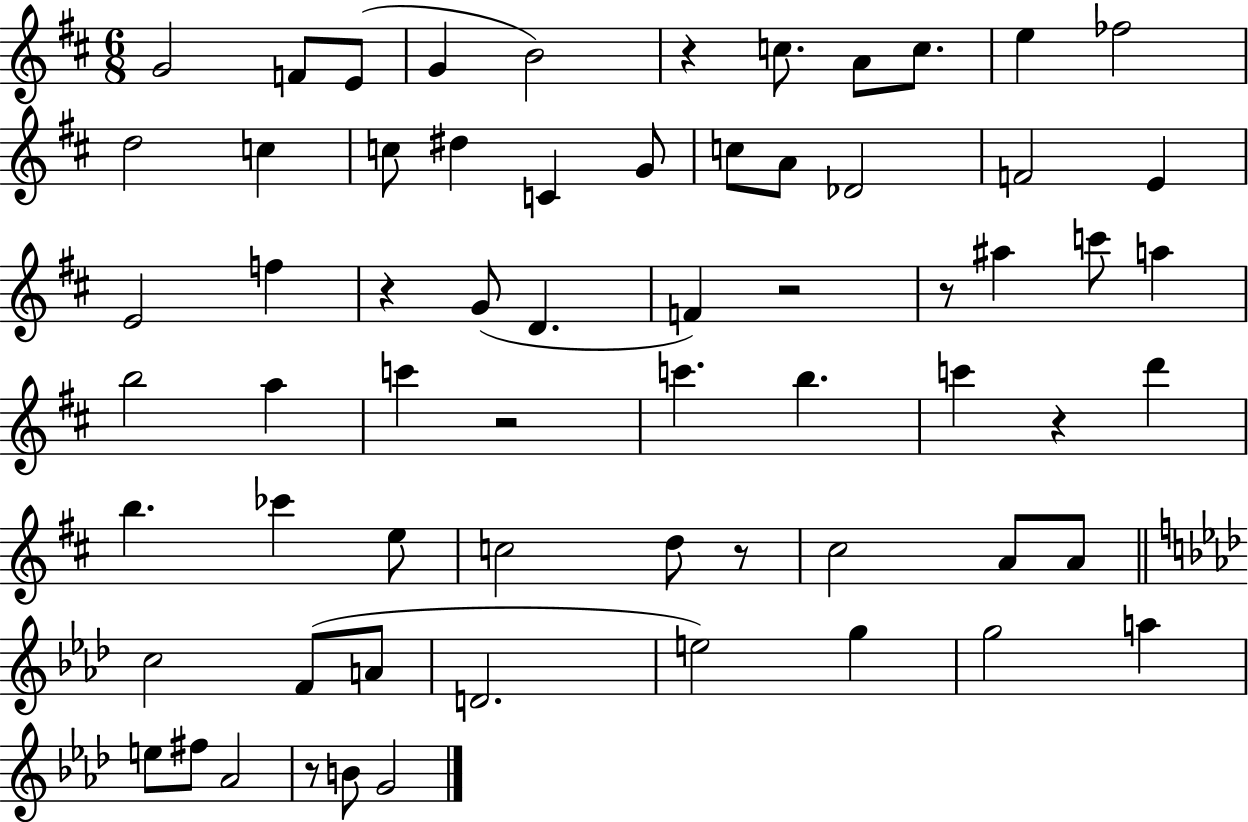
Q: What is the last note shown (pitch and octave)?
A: G4